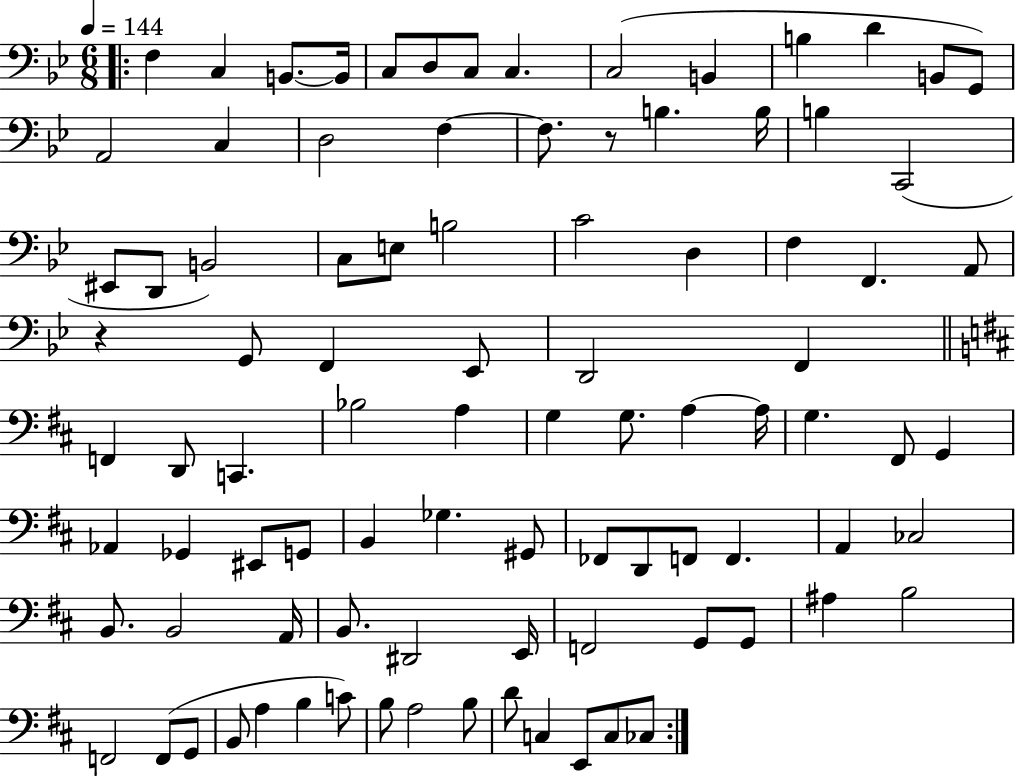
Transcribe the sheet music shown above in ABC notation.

X:1
T:
M:6/8
L:1/8
Q:1/4=144
K:Bb clef=bass
|: F,2 C,2 =B,,3/2- =B,,/2 | C, D, C, C,3 | (C,4 =B,,2 | =B,2 D2 =B,, G,,) |
A,,4 C,2 | D,4 F,2- | F,3/2 z =B,3 =B,/2 | =B,2 (C,,4 |
^E,, D,, =B,,4) | C, =E, =B,4 | C4 D,2 | F,2 F,,3 A,, |
z2 G,, F,,2 E,, | D,,4 F,,2 ||
K:D clef=bass
=F,,2 D,, =C,,3 | _B,4 A,2 | G,2 G,3/2 A,2- A,/2 | G,3 F,, G,,2 |
_A,,2 _G,,2 ^E,, =G,, | B,,2 _G,3 ^G,, | _F,, D,, =F,, =F,,3 | A,,2 _C,4 |
B,,3/2 B,,4 A,,/2 | B,,3/2 ^D,,4 E,,/2 | =F,,4 G,, G,, | ^A,2 B,4 |
=F,,4 (=F,, G,, | B,, A,2 B,2 =C) | B, A,4 B, | D =C,2 E,, =C, _C, :|